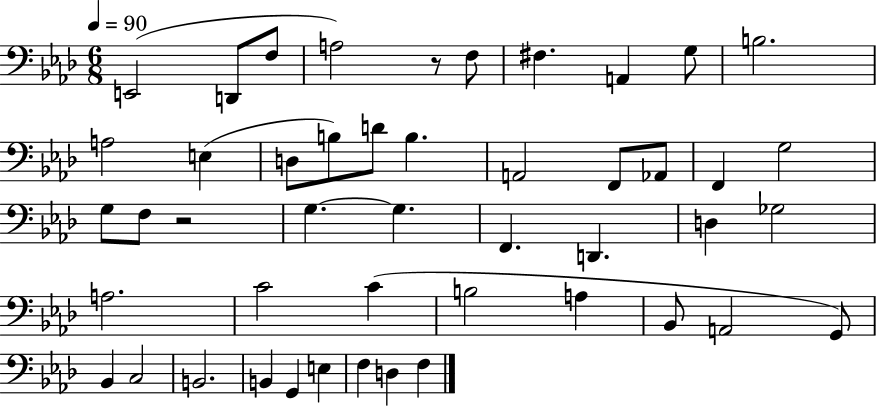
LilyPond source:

{
  \clef bass
  \numericTimeSignature
  \time 6/8
  \key aes \major
  \tempo 4 = 90
  e,2( d,8 f8 | a2) r8 f8 | fis4. a,4 g8 | b2. | \break a2 e4( | d8 b8) d'8 b4. | a,2 f,8 aes,8 | f,4 g2 | \break g8 f8 r2 | g4.~ g4. | f,4. d,4. | d4 ges2 | \break a2. | c'2 c'4( | b2 a4 | bes,8 a,2 g,8) | \break bes,4 c2 | b,2. | b,4 g,4 e4 | f4 d4 f4 | \break \bar "|."
}